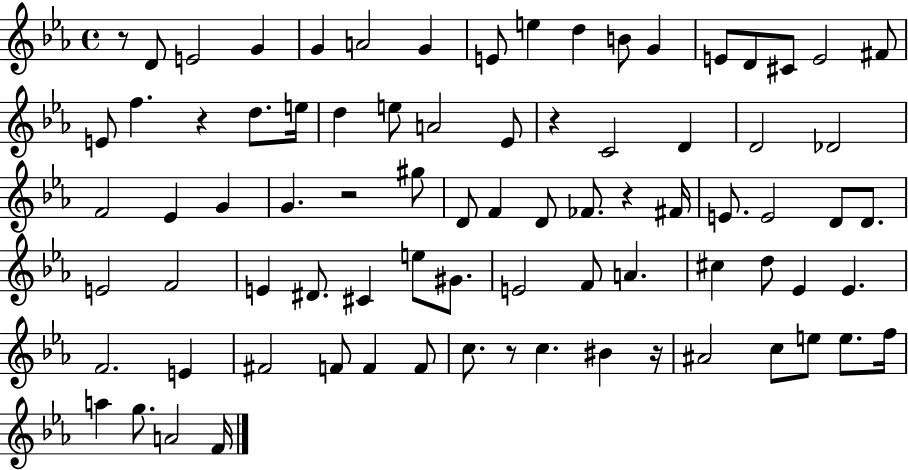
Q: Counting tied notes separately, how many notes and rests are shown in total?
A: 81